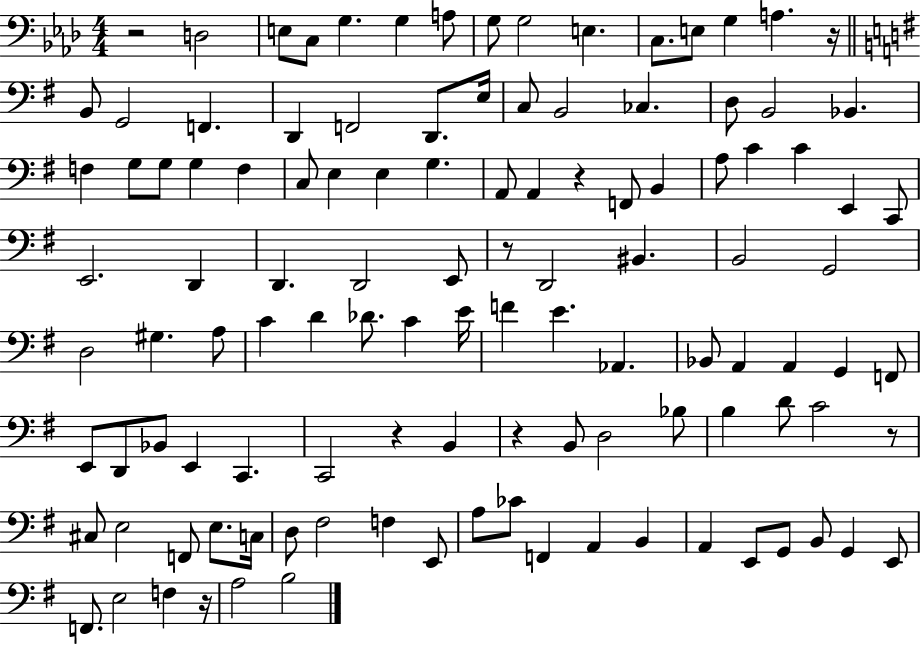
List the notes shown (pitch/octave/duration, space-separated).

R/h D3/h E3/e C3/e G3/q. G3/q A3/e G3/e G3/h E3/q. C3/e. E3/e G3/q A3/q. R/s B2/e G2/h F2/q. D2/q F2/h D2/e. E3/s C3/e B2/h Cb3/q. D3/e B2/h Bb2/q. F3/q G3/e G3/e G3/q F3/q C3/e E3/q E3/q G3/q. A2/e A2/q R/q F2/e B2/q A3/e C4/q C4/q E2/q C2/e E2/h. D2/q D2/q. D2/h E2/e R/e D2/h B#2/q. B2/h G2/h D3/h G#3/q. A3/e C4/q D4/q Db4/e. C4/q E4/s F4/q E4/q. Ab2/q. Bb2/e A2/q A2/q G2/q F2/e E2/e D2/e Bb2/e E2/q C2/q. C2/h R/q B2/q R/q B2/e D3/h Bb3/e B3/q D4/e C4/h R/e C#3/e E3/h F2/e E3/e. C3/s D3/e F#3/h F3/q E2/e A3/e Cb4/e F2/q A2/q B2/q A2/q E2/e G2/e B2/e G2/q E2/e F2/e. E3/h F3/q R/s A3/h B3/h